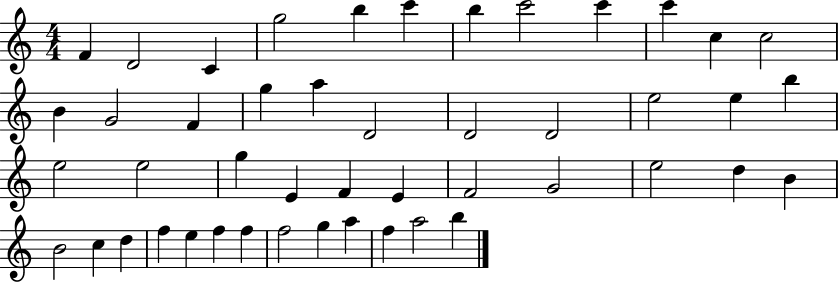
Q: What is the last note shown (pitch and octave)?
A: B5